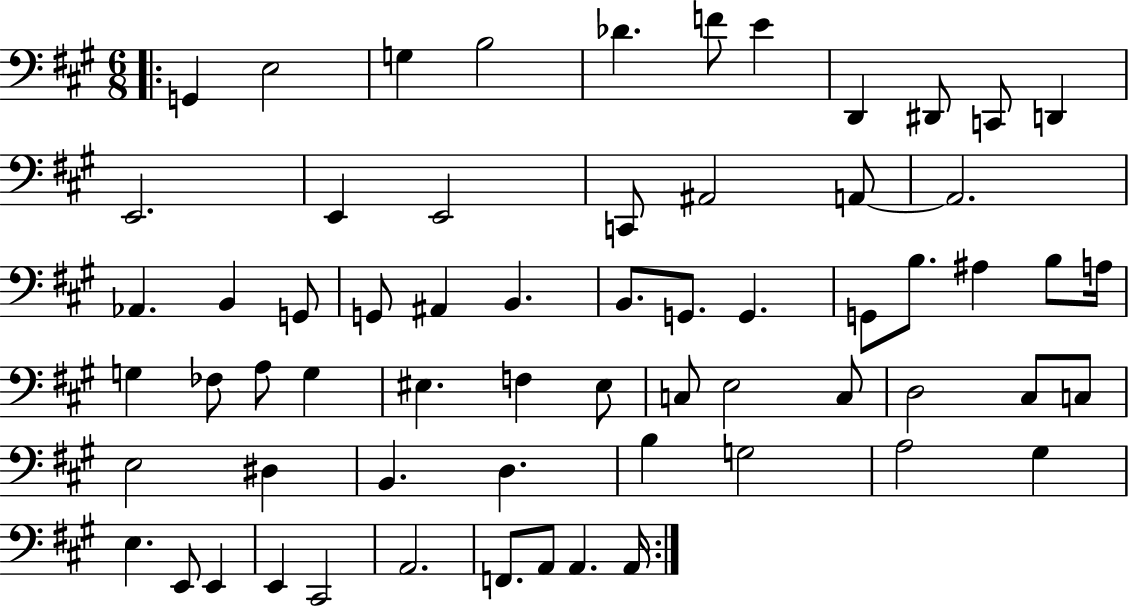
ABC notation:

X:1
T:
M:6/8
L:1/8
K:A clef=bass
|: =G,,2 E,4 | =G,2 B,4 | _D3 =F E2 | D,,2 ^D,, =C,, =D,,2 |
E,,6 | E,,2 E,,4 | =C,, ^A,,4 =A,,- | A,,6 |
_A,,3 B,,2 =G,, | =G,, ^A,,2 B,,3 | B,,3/2 =G,,3/2 =G,,3 | =G,, B,3/2 ^A,2 B, =A,/2 |
=G,2 _F, A, =G,2 | ^E,3 =F,2 ^E, | =C, E,4 =C, | D,4 C, =C, |
E,4 ^D,2 | B,,3 D,3 | B,2 =G,4 | A,4 G,2 |
E,3 E,, E,,2 | E,,2 C,,4 | A,,6 | =F,,3/2 A,, A,,3 A,,/2 :|